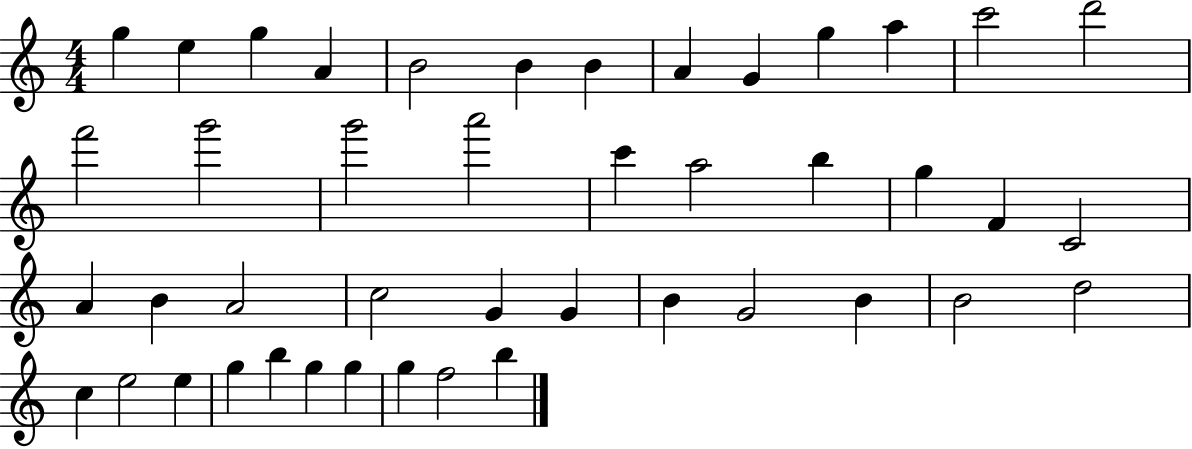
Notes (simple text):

G5/q E5/q G5/q A4/q B4/h B4/q B4/q A4/q G4/q G5/q A5/q C6/h D6/h F6/h G6/h G6/h A6/h C6/q A5/h B5/q G5/q F4/q C4/h A4/q B4/q A4/h C5/h G4/q G4/q B4/q G4/h B4/q B4/h D5/h C5/q E5/h E5/q G5/q B5/q G5/q G5/q G5/q F5/h B5/q